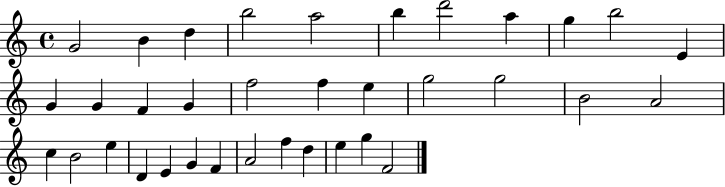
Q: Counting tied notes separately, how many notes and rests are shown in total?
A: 35